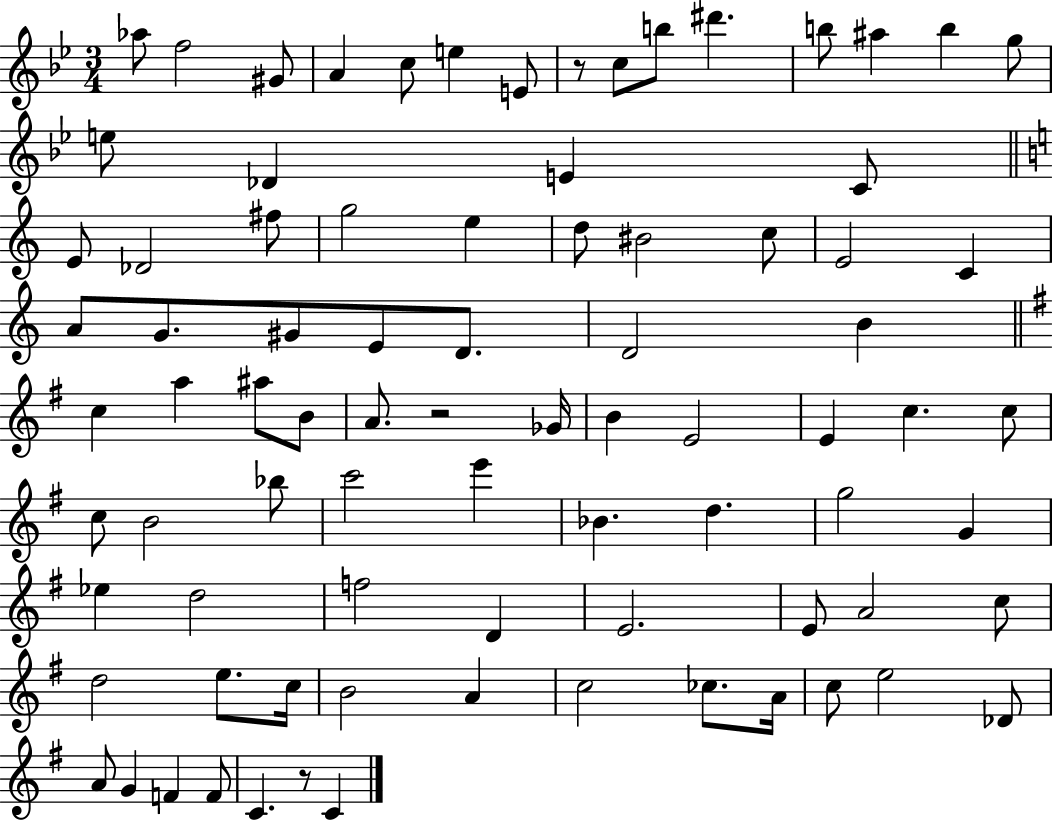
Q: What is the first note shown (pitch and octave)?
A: Ab5